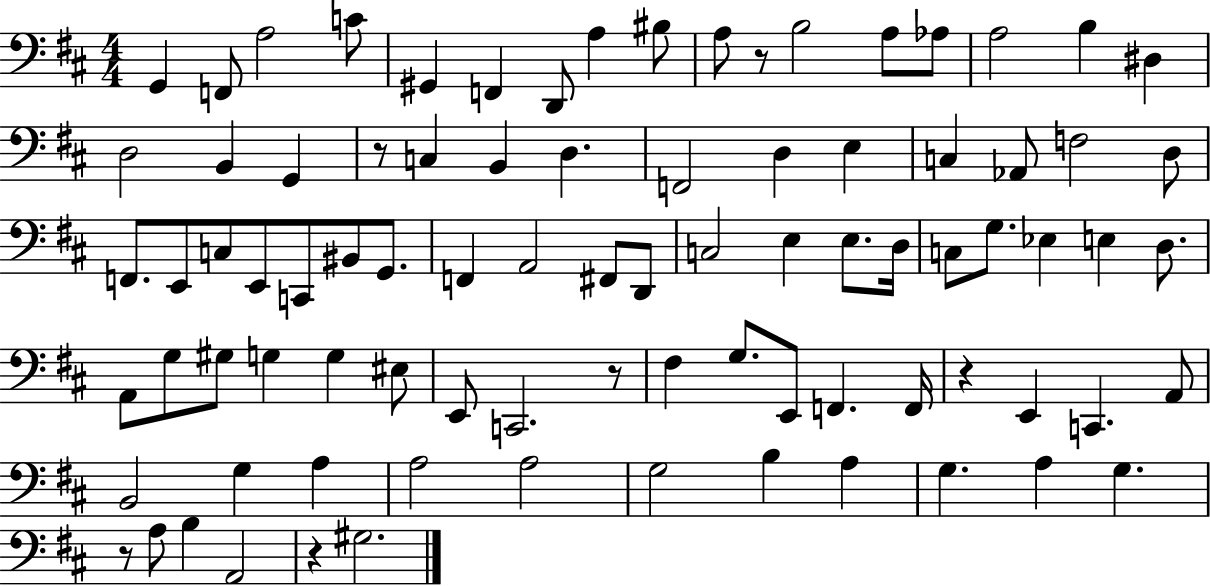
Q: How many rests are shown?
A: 6